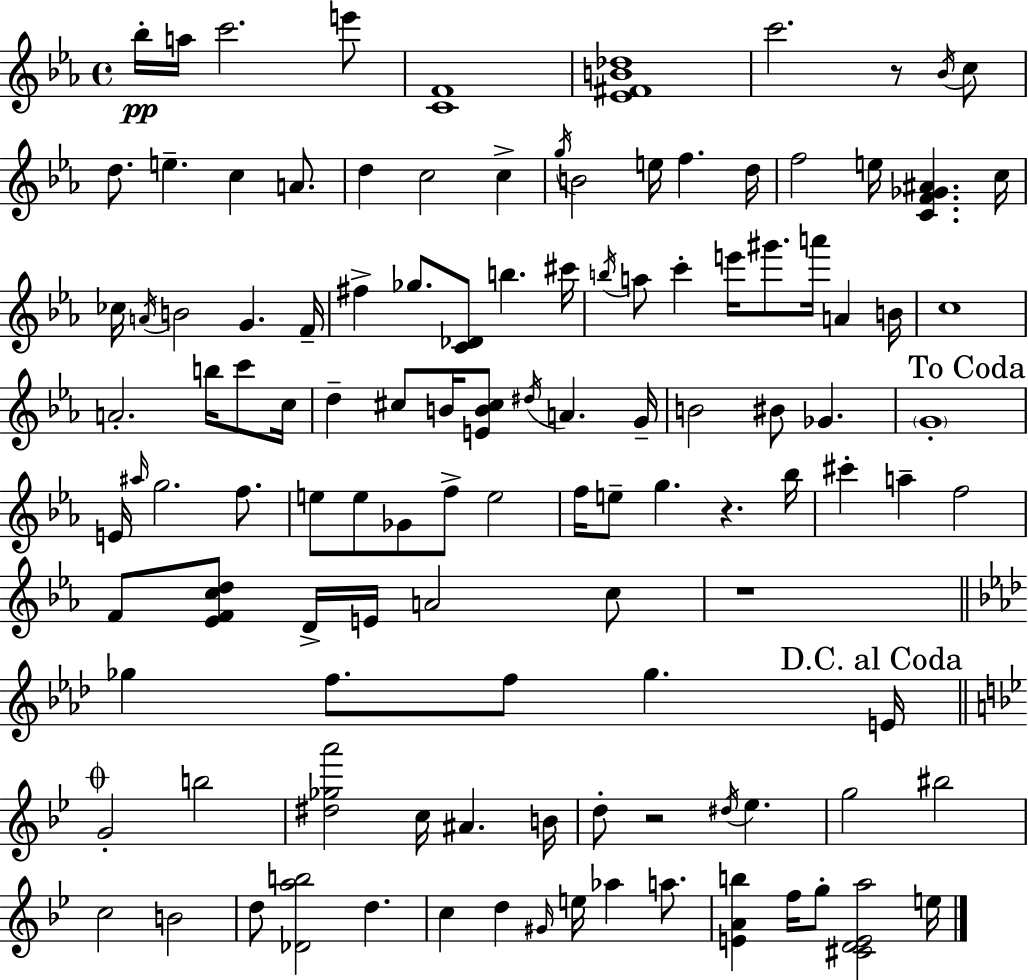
Bb5/s A5/s C6/h. E6/e [C4,F4]/w [Eb4,F#4,B4,Db5]/w C6/h. R/e {Bb4/s} C5/e D5/e. E5/q. C5/q A4/e. D5/q C5/h C5/q {G5/s} B4/h E5/s F5/q. D5/s F5/h E5/s [C4,F4,Gb4,A#4]/q. C5/s Cb5/s {A4/s} B4/h G4/q. F4/s F#5/q Gb5/e. [C4,Db4]/e B5/q. C#6/s {B5/s} A5/e C6/q E6/s G#6/e. A6/s A4/q B4/s C5/w A4/h. B5/s C6/e C5/s D5/q C#5/e B4/s [E4,B4,C#5]/e {D#5/s} A4/q. G4/s B4/h B#4/e Gb4/q. G4/w E4/s {A#5/s} G5/h. F5/e. E5/e E5/e Gb4/e F5/e E5/h F5/s E5/e G5/q. R/q. Bb5/s C#6/q A5/q F5/h F4/e [Eb4,F4,C5,D5]/e D4/s E4/s A4/h C5/e R/w Gb5/q F5/e. F5/e Gb5/q. E4/s G4/h B5/h [D#5,Gb5,A6]/h C5/s A#4/q. B4/s D5/e R/h {D#5/s} Eb5/q. G5/h B#5/h C5/h B4/h D5/e [Db4,A5,B5]/h D5/q. C5/q D5/q {G#4/s} E5/s Ab5/q A5/e. [E4,A4,B5]/q F5/s G5/e [C#4,D4,E4,A5]/h E5/s